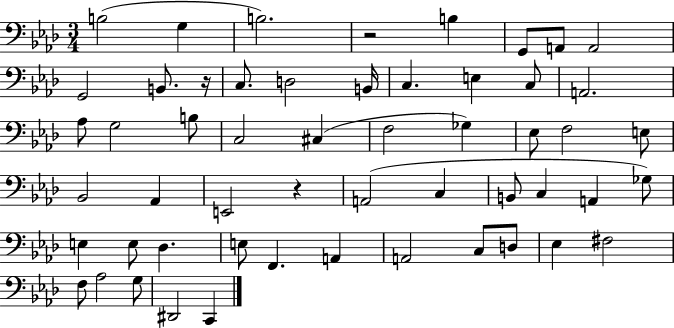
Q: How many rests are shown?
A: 3